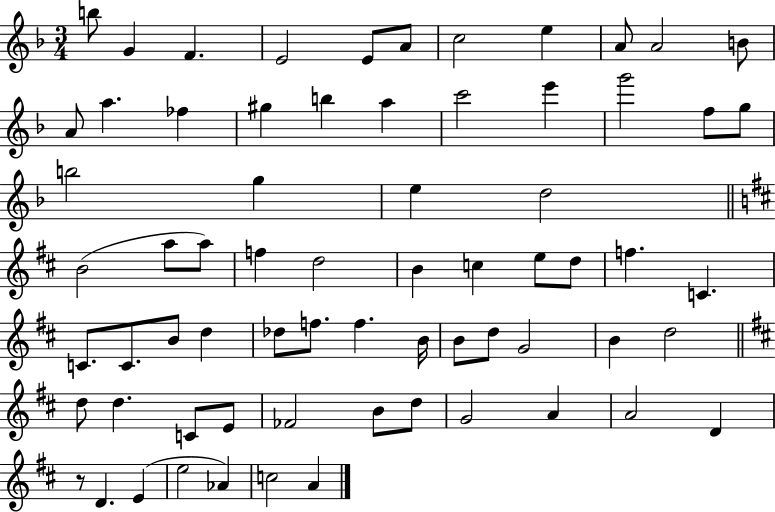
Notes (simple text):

B5/e G4/q F4/q. E4/h E4/e A4/e C5/h E5/q A4/e A4/h B4/e A4/e A5/q. Fb5/q G#5/q B5/q A5/q C6/h E6/q G6/h F5/e G5/e B5/h G5/q E5/q D5/h B4/h A5/e A5/e F5/q D5/h B4/q C5/q E5/e D5/e F5/q. C4/q. C4/e. C4/e. B4/e D5/q Db5/e F5/e. F5/q. B4/s B4/e D5/e G4/h B4/q D5/h D5/e D5/q. C4/e E4/e Fb4/h B4/e D5/e G4/h A4/q A4/h D4/q R/e D4/q. E4/q E5/h Ab4/q C5/h A4/q